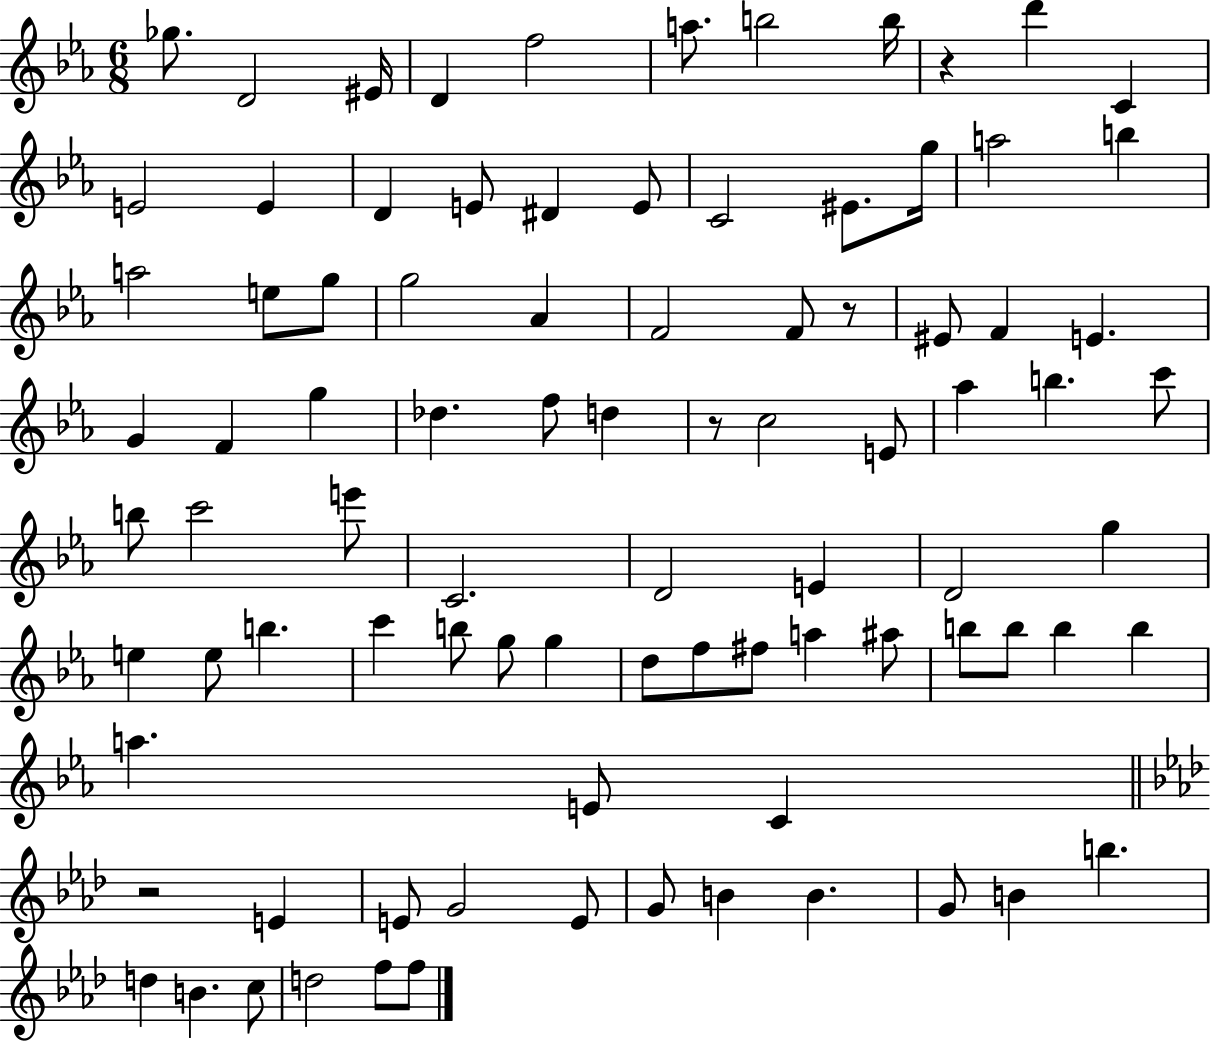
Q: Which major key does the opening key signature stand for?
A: Eb major